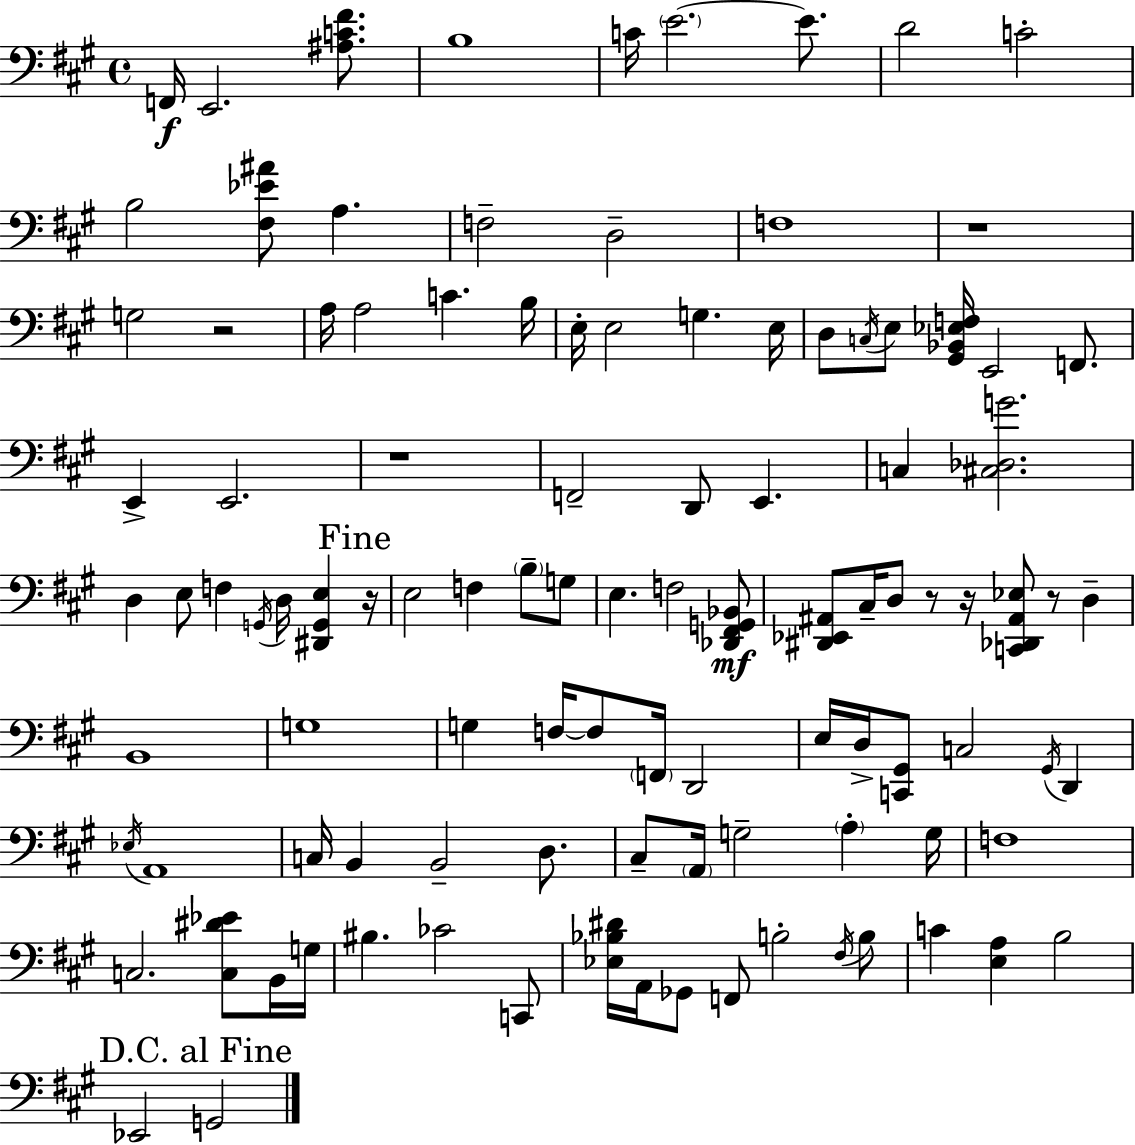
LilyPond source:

{
  \clef bass
  \time 4/4
  \defaultTimeSignature
  \key a \major
  f,16\f e,2. <ais c' fis'>8. | b1 | c'16 \parenthesize e'2.~ e'8. | d'2 c'2-. | \break b2 <fis ees' ais'>8 a4. | f2-- d2-- | f1 | r1 | \break g2 r2 | a16 a2 c'4. b16 | e16-. e2 g4. e16 | d8 \acciaccatura { c16 } e8 <gis, bes, ees f>16 e,2 f,8. | \break e,4-> e,2. | r1 | f,2-- d,8 e,4. | c4 <cis des g'>2. | \break d4 e8 f4 \acciaccatura { g,16 } d16 <dis, g, e>4 r16 | \once \override Score.RehearsalMark.break-visibility = #begin-of-line-invisible \once \override Score.RehearsalMark.self-alignment-X = #RIGHT \mark "Fine" e2 f4 \parenthesize b8-- g8 | e4. f2 <des, fis, g, bes,>8\mf | <dis, ees, ais,>8 cis16-- d8 r8 r16 <c, des, ais, ees>8 r8 d4-- | \break b,1 | g1 | g4 f16~ f8 \parenthesize f,16 d,2 | e16 d16-> <c, gis,>8 c2 \acciaccatura { gis,16 } d,4 | \break \acciaccatura { ees16 } a,1 | c16 b,4 b,2-- d8. | cis8-- \parenthesize a,16 g2-- \parenthesize a4-. g16 | f1 | \break c2. <c dis' ees'>8 b,16 g16 | bis4. ces'2 c,8 | <ees bes dis'>16 a,16 ges,8 f,8 b2-. \acciaccatura { fis16 } b8 | c'4 <e a>4 b2 | \break ees,2 g,2 | \once \override Score.RehearsalMark.break-visibility = #begin-of-line-invisible \once \override Score.RehearsalMark.self-alignment-X = #RIGHT \mark "D.C. al Fine" \bar "|."
}